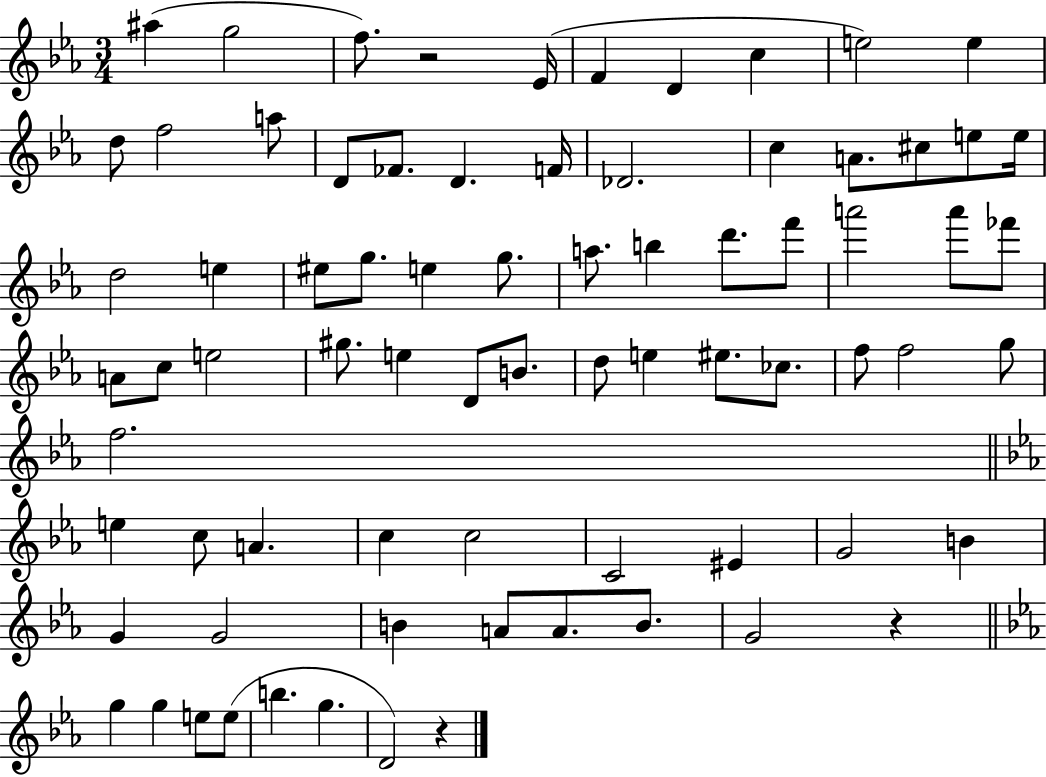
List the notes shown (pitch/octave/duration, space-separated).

A#5/q G5/h F5/e. R/h Eb4/s F4/q D4/q C5/q E5/h E5/q D5/e F5/h A5/e D4/e Fb4/e. D4/q. F4/s Db4/h. C5/q A4/e. C#5/e E5/e E5/s D5/h E5/q E#5/e G5/e. E5/q G5/e. A5/e. B5/q D6/e. F6/e A6/h A6/e Fb6/e A4/e C5/e E5/h G#5/e. E5/q D4/e B4/e. D5/e E5/q E#5/e. Cb5/e. F5/e F5/h G5/e F5/h. E5/q C5/e A4/q. C5/q C5/h C4/h E#4/q G4/h B4/q G4/q G4/h B4/q A4/e A4/e. B4/e. G4/h R/q G5/q G5/q E5/e E5/e B5/q. G5/q. D4/h R/q